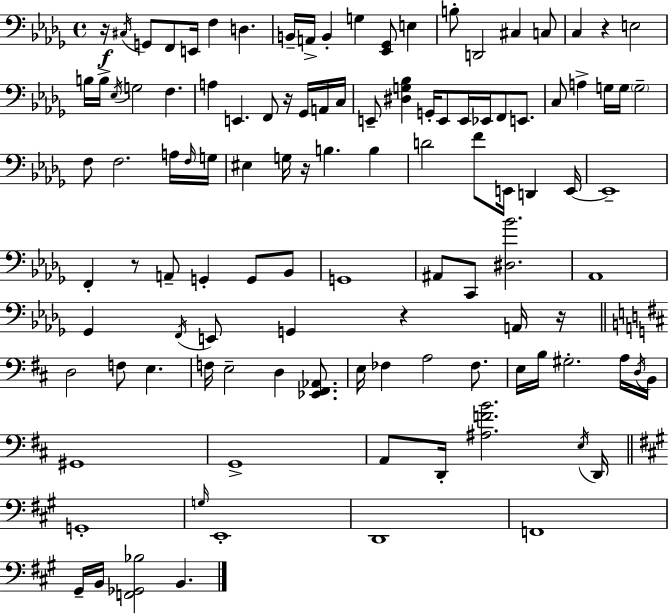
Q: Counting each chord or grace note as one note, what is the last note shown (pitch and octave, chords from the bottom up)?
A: B2